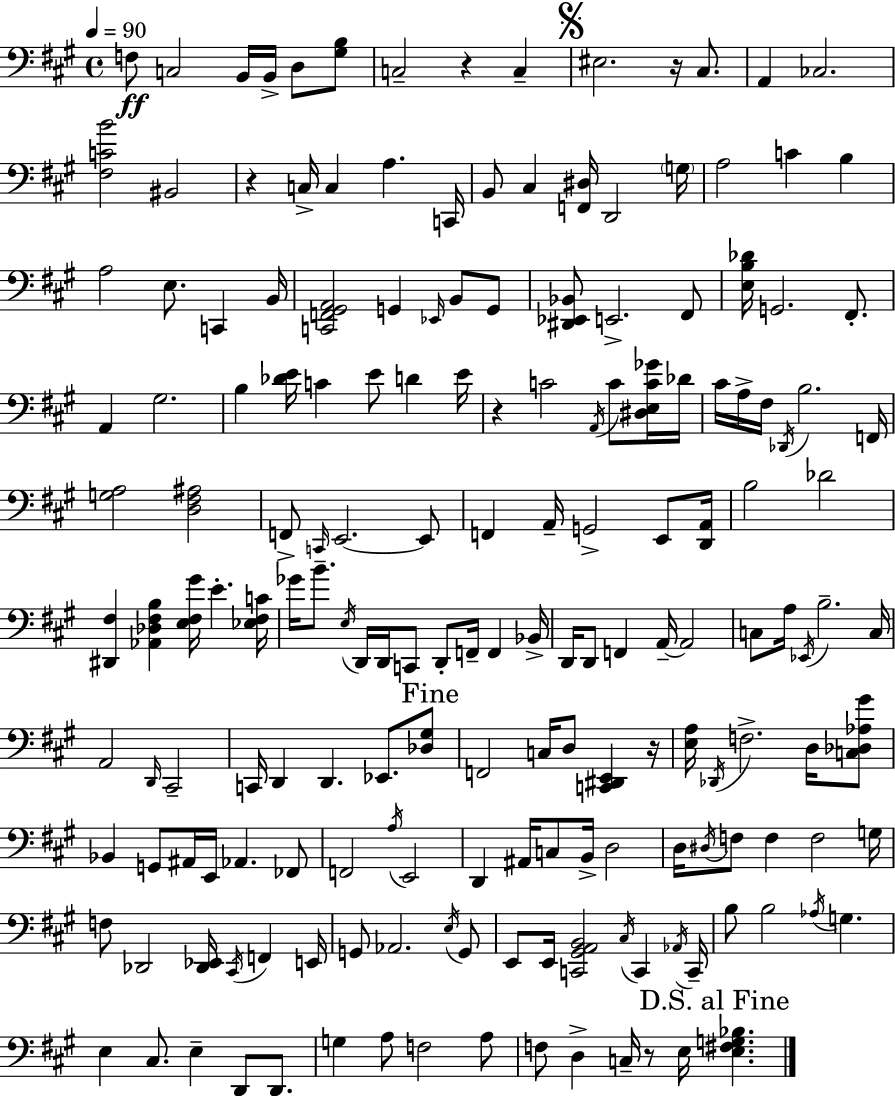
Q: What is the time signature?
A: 4/4